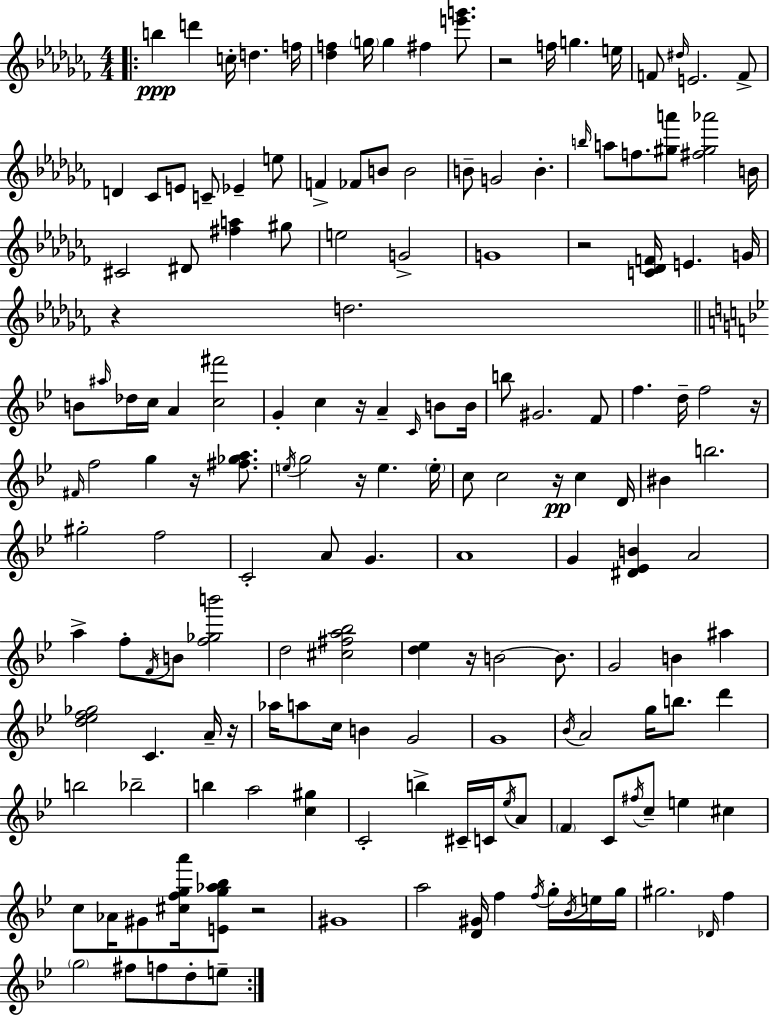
{
  \clef treble
  \numericTimeSignature
  \time 4/4
  \key aes \minor
  \repeat volta 2 { \bar ".|:" b''4\ppp d'''4 c''16-. d''4. f''16 | <des'' f''>4 \parenthesize g''16 g''4 fis''4 <e''' g'''>8. | r2 f''16 g''4. e''16 | f'8 \grace { dis''16 } e'2. f'8-> | \break d'4 ces'8 e'8 c'8-- ees'4-- e''8 | f'4-> fes'8 b'8 b'2 | b'8-- g'2 b'4.-. | \grace { b''16 } a''8 f''8. <gis'' a'''>8 <fis'' gis'' aes'''>2 b'16 | \break cis'2 dis'8 <fis'' a''>4 gis''8 | e''2 g'2-> | g'1 | r2 <c' des' f'>16 e'4. g'16 | \break r4 d''2. | \bar "||" \break \key bes \major b'8 \grace { ais''16 } des''16 c''16 a'4 <c'' fis'''>2 | g'4-. c''4 r16 a'4-- \grace { c'16 } b'8 b'16 | b''8 gis'2. f'8 | f''4. d''16-- f''2 r16 | \break \grace { fis'16 } f''2 g''4 r16 <fis'' ges'' a''>8. | \acciaccatura { e''16 } g''2 r16 e''4. \parenthesize e''16-. | c''8 c''2 r16\pp c''4 d'16 | bis'4 b''2. | \break gis''2-. f''2 | c'2-. a'8 g'4. | a'1 | g'4 <dis' ees' b'>4 a'2 | \break a''4-> f''8-. \acciaccatura { f'16 } b'8 <f'' ges'' b'''>2 | d''2 <cis'' fis'' a'' bes''>2 | <d'' ees''>4 r16 b'2~ b'8. | g'2 b'4 ais''4 | \break <d'' ees'' f'' ges''>2 c'4. a'16-- r16 | aes''16 a''8 c''16 b'4 g'2 | g'1 | \acciaccatura { bes'16 } a'2 g''16 b''8. d'''4 | \break b''2 bes''2-- | b''4 a''2 <c'' gis''>4 | c'2-. b''4-> cis'16-- c'16 \acciaccatura { ees''16 } a'8 | \parenthesize f'4 c'8 \acciaccatura { fis''16 } c''8-- e''4 cis''4 | \break c''8 aes'16 gis'8 <cis'' f'' g'' a'''>16 <e' g'' aes'' bes''>8 r2 | gis'1 | a''2 <d' gis'>16 f''4 \acciaccatura { f''16 } g''16-. \acciaccatura { bes'16 } e''16 g''16 | gis''2. \grace { des'16 } f''4 | \break \parenthesize g''2 fis''8 f''8 d''8-. e''8-- | }
}